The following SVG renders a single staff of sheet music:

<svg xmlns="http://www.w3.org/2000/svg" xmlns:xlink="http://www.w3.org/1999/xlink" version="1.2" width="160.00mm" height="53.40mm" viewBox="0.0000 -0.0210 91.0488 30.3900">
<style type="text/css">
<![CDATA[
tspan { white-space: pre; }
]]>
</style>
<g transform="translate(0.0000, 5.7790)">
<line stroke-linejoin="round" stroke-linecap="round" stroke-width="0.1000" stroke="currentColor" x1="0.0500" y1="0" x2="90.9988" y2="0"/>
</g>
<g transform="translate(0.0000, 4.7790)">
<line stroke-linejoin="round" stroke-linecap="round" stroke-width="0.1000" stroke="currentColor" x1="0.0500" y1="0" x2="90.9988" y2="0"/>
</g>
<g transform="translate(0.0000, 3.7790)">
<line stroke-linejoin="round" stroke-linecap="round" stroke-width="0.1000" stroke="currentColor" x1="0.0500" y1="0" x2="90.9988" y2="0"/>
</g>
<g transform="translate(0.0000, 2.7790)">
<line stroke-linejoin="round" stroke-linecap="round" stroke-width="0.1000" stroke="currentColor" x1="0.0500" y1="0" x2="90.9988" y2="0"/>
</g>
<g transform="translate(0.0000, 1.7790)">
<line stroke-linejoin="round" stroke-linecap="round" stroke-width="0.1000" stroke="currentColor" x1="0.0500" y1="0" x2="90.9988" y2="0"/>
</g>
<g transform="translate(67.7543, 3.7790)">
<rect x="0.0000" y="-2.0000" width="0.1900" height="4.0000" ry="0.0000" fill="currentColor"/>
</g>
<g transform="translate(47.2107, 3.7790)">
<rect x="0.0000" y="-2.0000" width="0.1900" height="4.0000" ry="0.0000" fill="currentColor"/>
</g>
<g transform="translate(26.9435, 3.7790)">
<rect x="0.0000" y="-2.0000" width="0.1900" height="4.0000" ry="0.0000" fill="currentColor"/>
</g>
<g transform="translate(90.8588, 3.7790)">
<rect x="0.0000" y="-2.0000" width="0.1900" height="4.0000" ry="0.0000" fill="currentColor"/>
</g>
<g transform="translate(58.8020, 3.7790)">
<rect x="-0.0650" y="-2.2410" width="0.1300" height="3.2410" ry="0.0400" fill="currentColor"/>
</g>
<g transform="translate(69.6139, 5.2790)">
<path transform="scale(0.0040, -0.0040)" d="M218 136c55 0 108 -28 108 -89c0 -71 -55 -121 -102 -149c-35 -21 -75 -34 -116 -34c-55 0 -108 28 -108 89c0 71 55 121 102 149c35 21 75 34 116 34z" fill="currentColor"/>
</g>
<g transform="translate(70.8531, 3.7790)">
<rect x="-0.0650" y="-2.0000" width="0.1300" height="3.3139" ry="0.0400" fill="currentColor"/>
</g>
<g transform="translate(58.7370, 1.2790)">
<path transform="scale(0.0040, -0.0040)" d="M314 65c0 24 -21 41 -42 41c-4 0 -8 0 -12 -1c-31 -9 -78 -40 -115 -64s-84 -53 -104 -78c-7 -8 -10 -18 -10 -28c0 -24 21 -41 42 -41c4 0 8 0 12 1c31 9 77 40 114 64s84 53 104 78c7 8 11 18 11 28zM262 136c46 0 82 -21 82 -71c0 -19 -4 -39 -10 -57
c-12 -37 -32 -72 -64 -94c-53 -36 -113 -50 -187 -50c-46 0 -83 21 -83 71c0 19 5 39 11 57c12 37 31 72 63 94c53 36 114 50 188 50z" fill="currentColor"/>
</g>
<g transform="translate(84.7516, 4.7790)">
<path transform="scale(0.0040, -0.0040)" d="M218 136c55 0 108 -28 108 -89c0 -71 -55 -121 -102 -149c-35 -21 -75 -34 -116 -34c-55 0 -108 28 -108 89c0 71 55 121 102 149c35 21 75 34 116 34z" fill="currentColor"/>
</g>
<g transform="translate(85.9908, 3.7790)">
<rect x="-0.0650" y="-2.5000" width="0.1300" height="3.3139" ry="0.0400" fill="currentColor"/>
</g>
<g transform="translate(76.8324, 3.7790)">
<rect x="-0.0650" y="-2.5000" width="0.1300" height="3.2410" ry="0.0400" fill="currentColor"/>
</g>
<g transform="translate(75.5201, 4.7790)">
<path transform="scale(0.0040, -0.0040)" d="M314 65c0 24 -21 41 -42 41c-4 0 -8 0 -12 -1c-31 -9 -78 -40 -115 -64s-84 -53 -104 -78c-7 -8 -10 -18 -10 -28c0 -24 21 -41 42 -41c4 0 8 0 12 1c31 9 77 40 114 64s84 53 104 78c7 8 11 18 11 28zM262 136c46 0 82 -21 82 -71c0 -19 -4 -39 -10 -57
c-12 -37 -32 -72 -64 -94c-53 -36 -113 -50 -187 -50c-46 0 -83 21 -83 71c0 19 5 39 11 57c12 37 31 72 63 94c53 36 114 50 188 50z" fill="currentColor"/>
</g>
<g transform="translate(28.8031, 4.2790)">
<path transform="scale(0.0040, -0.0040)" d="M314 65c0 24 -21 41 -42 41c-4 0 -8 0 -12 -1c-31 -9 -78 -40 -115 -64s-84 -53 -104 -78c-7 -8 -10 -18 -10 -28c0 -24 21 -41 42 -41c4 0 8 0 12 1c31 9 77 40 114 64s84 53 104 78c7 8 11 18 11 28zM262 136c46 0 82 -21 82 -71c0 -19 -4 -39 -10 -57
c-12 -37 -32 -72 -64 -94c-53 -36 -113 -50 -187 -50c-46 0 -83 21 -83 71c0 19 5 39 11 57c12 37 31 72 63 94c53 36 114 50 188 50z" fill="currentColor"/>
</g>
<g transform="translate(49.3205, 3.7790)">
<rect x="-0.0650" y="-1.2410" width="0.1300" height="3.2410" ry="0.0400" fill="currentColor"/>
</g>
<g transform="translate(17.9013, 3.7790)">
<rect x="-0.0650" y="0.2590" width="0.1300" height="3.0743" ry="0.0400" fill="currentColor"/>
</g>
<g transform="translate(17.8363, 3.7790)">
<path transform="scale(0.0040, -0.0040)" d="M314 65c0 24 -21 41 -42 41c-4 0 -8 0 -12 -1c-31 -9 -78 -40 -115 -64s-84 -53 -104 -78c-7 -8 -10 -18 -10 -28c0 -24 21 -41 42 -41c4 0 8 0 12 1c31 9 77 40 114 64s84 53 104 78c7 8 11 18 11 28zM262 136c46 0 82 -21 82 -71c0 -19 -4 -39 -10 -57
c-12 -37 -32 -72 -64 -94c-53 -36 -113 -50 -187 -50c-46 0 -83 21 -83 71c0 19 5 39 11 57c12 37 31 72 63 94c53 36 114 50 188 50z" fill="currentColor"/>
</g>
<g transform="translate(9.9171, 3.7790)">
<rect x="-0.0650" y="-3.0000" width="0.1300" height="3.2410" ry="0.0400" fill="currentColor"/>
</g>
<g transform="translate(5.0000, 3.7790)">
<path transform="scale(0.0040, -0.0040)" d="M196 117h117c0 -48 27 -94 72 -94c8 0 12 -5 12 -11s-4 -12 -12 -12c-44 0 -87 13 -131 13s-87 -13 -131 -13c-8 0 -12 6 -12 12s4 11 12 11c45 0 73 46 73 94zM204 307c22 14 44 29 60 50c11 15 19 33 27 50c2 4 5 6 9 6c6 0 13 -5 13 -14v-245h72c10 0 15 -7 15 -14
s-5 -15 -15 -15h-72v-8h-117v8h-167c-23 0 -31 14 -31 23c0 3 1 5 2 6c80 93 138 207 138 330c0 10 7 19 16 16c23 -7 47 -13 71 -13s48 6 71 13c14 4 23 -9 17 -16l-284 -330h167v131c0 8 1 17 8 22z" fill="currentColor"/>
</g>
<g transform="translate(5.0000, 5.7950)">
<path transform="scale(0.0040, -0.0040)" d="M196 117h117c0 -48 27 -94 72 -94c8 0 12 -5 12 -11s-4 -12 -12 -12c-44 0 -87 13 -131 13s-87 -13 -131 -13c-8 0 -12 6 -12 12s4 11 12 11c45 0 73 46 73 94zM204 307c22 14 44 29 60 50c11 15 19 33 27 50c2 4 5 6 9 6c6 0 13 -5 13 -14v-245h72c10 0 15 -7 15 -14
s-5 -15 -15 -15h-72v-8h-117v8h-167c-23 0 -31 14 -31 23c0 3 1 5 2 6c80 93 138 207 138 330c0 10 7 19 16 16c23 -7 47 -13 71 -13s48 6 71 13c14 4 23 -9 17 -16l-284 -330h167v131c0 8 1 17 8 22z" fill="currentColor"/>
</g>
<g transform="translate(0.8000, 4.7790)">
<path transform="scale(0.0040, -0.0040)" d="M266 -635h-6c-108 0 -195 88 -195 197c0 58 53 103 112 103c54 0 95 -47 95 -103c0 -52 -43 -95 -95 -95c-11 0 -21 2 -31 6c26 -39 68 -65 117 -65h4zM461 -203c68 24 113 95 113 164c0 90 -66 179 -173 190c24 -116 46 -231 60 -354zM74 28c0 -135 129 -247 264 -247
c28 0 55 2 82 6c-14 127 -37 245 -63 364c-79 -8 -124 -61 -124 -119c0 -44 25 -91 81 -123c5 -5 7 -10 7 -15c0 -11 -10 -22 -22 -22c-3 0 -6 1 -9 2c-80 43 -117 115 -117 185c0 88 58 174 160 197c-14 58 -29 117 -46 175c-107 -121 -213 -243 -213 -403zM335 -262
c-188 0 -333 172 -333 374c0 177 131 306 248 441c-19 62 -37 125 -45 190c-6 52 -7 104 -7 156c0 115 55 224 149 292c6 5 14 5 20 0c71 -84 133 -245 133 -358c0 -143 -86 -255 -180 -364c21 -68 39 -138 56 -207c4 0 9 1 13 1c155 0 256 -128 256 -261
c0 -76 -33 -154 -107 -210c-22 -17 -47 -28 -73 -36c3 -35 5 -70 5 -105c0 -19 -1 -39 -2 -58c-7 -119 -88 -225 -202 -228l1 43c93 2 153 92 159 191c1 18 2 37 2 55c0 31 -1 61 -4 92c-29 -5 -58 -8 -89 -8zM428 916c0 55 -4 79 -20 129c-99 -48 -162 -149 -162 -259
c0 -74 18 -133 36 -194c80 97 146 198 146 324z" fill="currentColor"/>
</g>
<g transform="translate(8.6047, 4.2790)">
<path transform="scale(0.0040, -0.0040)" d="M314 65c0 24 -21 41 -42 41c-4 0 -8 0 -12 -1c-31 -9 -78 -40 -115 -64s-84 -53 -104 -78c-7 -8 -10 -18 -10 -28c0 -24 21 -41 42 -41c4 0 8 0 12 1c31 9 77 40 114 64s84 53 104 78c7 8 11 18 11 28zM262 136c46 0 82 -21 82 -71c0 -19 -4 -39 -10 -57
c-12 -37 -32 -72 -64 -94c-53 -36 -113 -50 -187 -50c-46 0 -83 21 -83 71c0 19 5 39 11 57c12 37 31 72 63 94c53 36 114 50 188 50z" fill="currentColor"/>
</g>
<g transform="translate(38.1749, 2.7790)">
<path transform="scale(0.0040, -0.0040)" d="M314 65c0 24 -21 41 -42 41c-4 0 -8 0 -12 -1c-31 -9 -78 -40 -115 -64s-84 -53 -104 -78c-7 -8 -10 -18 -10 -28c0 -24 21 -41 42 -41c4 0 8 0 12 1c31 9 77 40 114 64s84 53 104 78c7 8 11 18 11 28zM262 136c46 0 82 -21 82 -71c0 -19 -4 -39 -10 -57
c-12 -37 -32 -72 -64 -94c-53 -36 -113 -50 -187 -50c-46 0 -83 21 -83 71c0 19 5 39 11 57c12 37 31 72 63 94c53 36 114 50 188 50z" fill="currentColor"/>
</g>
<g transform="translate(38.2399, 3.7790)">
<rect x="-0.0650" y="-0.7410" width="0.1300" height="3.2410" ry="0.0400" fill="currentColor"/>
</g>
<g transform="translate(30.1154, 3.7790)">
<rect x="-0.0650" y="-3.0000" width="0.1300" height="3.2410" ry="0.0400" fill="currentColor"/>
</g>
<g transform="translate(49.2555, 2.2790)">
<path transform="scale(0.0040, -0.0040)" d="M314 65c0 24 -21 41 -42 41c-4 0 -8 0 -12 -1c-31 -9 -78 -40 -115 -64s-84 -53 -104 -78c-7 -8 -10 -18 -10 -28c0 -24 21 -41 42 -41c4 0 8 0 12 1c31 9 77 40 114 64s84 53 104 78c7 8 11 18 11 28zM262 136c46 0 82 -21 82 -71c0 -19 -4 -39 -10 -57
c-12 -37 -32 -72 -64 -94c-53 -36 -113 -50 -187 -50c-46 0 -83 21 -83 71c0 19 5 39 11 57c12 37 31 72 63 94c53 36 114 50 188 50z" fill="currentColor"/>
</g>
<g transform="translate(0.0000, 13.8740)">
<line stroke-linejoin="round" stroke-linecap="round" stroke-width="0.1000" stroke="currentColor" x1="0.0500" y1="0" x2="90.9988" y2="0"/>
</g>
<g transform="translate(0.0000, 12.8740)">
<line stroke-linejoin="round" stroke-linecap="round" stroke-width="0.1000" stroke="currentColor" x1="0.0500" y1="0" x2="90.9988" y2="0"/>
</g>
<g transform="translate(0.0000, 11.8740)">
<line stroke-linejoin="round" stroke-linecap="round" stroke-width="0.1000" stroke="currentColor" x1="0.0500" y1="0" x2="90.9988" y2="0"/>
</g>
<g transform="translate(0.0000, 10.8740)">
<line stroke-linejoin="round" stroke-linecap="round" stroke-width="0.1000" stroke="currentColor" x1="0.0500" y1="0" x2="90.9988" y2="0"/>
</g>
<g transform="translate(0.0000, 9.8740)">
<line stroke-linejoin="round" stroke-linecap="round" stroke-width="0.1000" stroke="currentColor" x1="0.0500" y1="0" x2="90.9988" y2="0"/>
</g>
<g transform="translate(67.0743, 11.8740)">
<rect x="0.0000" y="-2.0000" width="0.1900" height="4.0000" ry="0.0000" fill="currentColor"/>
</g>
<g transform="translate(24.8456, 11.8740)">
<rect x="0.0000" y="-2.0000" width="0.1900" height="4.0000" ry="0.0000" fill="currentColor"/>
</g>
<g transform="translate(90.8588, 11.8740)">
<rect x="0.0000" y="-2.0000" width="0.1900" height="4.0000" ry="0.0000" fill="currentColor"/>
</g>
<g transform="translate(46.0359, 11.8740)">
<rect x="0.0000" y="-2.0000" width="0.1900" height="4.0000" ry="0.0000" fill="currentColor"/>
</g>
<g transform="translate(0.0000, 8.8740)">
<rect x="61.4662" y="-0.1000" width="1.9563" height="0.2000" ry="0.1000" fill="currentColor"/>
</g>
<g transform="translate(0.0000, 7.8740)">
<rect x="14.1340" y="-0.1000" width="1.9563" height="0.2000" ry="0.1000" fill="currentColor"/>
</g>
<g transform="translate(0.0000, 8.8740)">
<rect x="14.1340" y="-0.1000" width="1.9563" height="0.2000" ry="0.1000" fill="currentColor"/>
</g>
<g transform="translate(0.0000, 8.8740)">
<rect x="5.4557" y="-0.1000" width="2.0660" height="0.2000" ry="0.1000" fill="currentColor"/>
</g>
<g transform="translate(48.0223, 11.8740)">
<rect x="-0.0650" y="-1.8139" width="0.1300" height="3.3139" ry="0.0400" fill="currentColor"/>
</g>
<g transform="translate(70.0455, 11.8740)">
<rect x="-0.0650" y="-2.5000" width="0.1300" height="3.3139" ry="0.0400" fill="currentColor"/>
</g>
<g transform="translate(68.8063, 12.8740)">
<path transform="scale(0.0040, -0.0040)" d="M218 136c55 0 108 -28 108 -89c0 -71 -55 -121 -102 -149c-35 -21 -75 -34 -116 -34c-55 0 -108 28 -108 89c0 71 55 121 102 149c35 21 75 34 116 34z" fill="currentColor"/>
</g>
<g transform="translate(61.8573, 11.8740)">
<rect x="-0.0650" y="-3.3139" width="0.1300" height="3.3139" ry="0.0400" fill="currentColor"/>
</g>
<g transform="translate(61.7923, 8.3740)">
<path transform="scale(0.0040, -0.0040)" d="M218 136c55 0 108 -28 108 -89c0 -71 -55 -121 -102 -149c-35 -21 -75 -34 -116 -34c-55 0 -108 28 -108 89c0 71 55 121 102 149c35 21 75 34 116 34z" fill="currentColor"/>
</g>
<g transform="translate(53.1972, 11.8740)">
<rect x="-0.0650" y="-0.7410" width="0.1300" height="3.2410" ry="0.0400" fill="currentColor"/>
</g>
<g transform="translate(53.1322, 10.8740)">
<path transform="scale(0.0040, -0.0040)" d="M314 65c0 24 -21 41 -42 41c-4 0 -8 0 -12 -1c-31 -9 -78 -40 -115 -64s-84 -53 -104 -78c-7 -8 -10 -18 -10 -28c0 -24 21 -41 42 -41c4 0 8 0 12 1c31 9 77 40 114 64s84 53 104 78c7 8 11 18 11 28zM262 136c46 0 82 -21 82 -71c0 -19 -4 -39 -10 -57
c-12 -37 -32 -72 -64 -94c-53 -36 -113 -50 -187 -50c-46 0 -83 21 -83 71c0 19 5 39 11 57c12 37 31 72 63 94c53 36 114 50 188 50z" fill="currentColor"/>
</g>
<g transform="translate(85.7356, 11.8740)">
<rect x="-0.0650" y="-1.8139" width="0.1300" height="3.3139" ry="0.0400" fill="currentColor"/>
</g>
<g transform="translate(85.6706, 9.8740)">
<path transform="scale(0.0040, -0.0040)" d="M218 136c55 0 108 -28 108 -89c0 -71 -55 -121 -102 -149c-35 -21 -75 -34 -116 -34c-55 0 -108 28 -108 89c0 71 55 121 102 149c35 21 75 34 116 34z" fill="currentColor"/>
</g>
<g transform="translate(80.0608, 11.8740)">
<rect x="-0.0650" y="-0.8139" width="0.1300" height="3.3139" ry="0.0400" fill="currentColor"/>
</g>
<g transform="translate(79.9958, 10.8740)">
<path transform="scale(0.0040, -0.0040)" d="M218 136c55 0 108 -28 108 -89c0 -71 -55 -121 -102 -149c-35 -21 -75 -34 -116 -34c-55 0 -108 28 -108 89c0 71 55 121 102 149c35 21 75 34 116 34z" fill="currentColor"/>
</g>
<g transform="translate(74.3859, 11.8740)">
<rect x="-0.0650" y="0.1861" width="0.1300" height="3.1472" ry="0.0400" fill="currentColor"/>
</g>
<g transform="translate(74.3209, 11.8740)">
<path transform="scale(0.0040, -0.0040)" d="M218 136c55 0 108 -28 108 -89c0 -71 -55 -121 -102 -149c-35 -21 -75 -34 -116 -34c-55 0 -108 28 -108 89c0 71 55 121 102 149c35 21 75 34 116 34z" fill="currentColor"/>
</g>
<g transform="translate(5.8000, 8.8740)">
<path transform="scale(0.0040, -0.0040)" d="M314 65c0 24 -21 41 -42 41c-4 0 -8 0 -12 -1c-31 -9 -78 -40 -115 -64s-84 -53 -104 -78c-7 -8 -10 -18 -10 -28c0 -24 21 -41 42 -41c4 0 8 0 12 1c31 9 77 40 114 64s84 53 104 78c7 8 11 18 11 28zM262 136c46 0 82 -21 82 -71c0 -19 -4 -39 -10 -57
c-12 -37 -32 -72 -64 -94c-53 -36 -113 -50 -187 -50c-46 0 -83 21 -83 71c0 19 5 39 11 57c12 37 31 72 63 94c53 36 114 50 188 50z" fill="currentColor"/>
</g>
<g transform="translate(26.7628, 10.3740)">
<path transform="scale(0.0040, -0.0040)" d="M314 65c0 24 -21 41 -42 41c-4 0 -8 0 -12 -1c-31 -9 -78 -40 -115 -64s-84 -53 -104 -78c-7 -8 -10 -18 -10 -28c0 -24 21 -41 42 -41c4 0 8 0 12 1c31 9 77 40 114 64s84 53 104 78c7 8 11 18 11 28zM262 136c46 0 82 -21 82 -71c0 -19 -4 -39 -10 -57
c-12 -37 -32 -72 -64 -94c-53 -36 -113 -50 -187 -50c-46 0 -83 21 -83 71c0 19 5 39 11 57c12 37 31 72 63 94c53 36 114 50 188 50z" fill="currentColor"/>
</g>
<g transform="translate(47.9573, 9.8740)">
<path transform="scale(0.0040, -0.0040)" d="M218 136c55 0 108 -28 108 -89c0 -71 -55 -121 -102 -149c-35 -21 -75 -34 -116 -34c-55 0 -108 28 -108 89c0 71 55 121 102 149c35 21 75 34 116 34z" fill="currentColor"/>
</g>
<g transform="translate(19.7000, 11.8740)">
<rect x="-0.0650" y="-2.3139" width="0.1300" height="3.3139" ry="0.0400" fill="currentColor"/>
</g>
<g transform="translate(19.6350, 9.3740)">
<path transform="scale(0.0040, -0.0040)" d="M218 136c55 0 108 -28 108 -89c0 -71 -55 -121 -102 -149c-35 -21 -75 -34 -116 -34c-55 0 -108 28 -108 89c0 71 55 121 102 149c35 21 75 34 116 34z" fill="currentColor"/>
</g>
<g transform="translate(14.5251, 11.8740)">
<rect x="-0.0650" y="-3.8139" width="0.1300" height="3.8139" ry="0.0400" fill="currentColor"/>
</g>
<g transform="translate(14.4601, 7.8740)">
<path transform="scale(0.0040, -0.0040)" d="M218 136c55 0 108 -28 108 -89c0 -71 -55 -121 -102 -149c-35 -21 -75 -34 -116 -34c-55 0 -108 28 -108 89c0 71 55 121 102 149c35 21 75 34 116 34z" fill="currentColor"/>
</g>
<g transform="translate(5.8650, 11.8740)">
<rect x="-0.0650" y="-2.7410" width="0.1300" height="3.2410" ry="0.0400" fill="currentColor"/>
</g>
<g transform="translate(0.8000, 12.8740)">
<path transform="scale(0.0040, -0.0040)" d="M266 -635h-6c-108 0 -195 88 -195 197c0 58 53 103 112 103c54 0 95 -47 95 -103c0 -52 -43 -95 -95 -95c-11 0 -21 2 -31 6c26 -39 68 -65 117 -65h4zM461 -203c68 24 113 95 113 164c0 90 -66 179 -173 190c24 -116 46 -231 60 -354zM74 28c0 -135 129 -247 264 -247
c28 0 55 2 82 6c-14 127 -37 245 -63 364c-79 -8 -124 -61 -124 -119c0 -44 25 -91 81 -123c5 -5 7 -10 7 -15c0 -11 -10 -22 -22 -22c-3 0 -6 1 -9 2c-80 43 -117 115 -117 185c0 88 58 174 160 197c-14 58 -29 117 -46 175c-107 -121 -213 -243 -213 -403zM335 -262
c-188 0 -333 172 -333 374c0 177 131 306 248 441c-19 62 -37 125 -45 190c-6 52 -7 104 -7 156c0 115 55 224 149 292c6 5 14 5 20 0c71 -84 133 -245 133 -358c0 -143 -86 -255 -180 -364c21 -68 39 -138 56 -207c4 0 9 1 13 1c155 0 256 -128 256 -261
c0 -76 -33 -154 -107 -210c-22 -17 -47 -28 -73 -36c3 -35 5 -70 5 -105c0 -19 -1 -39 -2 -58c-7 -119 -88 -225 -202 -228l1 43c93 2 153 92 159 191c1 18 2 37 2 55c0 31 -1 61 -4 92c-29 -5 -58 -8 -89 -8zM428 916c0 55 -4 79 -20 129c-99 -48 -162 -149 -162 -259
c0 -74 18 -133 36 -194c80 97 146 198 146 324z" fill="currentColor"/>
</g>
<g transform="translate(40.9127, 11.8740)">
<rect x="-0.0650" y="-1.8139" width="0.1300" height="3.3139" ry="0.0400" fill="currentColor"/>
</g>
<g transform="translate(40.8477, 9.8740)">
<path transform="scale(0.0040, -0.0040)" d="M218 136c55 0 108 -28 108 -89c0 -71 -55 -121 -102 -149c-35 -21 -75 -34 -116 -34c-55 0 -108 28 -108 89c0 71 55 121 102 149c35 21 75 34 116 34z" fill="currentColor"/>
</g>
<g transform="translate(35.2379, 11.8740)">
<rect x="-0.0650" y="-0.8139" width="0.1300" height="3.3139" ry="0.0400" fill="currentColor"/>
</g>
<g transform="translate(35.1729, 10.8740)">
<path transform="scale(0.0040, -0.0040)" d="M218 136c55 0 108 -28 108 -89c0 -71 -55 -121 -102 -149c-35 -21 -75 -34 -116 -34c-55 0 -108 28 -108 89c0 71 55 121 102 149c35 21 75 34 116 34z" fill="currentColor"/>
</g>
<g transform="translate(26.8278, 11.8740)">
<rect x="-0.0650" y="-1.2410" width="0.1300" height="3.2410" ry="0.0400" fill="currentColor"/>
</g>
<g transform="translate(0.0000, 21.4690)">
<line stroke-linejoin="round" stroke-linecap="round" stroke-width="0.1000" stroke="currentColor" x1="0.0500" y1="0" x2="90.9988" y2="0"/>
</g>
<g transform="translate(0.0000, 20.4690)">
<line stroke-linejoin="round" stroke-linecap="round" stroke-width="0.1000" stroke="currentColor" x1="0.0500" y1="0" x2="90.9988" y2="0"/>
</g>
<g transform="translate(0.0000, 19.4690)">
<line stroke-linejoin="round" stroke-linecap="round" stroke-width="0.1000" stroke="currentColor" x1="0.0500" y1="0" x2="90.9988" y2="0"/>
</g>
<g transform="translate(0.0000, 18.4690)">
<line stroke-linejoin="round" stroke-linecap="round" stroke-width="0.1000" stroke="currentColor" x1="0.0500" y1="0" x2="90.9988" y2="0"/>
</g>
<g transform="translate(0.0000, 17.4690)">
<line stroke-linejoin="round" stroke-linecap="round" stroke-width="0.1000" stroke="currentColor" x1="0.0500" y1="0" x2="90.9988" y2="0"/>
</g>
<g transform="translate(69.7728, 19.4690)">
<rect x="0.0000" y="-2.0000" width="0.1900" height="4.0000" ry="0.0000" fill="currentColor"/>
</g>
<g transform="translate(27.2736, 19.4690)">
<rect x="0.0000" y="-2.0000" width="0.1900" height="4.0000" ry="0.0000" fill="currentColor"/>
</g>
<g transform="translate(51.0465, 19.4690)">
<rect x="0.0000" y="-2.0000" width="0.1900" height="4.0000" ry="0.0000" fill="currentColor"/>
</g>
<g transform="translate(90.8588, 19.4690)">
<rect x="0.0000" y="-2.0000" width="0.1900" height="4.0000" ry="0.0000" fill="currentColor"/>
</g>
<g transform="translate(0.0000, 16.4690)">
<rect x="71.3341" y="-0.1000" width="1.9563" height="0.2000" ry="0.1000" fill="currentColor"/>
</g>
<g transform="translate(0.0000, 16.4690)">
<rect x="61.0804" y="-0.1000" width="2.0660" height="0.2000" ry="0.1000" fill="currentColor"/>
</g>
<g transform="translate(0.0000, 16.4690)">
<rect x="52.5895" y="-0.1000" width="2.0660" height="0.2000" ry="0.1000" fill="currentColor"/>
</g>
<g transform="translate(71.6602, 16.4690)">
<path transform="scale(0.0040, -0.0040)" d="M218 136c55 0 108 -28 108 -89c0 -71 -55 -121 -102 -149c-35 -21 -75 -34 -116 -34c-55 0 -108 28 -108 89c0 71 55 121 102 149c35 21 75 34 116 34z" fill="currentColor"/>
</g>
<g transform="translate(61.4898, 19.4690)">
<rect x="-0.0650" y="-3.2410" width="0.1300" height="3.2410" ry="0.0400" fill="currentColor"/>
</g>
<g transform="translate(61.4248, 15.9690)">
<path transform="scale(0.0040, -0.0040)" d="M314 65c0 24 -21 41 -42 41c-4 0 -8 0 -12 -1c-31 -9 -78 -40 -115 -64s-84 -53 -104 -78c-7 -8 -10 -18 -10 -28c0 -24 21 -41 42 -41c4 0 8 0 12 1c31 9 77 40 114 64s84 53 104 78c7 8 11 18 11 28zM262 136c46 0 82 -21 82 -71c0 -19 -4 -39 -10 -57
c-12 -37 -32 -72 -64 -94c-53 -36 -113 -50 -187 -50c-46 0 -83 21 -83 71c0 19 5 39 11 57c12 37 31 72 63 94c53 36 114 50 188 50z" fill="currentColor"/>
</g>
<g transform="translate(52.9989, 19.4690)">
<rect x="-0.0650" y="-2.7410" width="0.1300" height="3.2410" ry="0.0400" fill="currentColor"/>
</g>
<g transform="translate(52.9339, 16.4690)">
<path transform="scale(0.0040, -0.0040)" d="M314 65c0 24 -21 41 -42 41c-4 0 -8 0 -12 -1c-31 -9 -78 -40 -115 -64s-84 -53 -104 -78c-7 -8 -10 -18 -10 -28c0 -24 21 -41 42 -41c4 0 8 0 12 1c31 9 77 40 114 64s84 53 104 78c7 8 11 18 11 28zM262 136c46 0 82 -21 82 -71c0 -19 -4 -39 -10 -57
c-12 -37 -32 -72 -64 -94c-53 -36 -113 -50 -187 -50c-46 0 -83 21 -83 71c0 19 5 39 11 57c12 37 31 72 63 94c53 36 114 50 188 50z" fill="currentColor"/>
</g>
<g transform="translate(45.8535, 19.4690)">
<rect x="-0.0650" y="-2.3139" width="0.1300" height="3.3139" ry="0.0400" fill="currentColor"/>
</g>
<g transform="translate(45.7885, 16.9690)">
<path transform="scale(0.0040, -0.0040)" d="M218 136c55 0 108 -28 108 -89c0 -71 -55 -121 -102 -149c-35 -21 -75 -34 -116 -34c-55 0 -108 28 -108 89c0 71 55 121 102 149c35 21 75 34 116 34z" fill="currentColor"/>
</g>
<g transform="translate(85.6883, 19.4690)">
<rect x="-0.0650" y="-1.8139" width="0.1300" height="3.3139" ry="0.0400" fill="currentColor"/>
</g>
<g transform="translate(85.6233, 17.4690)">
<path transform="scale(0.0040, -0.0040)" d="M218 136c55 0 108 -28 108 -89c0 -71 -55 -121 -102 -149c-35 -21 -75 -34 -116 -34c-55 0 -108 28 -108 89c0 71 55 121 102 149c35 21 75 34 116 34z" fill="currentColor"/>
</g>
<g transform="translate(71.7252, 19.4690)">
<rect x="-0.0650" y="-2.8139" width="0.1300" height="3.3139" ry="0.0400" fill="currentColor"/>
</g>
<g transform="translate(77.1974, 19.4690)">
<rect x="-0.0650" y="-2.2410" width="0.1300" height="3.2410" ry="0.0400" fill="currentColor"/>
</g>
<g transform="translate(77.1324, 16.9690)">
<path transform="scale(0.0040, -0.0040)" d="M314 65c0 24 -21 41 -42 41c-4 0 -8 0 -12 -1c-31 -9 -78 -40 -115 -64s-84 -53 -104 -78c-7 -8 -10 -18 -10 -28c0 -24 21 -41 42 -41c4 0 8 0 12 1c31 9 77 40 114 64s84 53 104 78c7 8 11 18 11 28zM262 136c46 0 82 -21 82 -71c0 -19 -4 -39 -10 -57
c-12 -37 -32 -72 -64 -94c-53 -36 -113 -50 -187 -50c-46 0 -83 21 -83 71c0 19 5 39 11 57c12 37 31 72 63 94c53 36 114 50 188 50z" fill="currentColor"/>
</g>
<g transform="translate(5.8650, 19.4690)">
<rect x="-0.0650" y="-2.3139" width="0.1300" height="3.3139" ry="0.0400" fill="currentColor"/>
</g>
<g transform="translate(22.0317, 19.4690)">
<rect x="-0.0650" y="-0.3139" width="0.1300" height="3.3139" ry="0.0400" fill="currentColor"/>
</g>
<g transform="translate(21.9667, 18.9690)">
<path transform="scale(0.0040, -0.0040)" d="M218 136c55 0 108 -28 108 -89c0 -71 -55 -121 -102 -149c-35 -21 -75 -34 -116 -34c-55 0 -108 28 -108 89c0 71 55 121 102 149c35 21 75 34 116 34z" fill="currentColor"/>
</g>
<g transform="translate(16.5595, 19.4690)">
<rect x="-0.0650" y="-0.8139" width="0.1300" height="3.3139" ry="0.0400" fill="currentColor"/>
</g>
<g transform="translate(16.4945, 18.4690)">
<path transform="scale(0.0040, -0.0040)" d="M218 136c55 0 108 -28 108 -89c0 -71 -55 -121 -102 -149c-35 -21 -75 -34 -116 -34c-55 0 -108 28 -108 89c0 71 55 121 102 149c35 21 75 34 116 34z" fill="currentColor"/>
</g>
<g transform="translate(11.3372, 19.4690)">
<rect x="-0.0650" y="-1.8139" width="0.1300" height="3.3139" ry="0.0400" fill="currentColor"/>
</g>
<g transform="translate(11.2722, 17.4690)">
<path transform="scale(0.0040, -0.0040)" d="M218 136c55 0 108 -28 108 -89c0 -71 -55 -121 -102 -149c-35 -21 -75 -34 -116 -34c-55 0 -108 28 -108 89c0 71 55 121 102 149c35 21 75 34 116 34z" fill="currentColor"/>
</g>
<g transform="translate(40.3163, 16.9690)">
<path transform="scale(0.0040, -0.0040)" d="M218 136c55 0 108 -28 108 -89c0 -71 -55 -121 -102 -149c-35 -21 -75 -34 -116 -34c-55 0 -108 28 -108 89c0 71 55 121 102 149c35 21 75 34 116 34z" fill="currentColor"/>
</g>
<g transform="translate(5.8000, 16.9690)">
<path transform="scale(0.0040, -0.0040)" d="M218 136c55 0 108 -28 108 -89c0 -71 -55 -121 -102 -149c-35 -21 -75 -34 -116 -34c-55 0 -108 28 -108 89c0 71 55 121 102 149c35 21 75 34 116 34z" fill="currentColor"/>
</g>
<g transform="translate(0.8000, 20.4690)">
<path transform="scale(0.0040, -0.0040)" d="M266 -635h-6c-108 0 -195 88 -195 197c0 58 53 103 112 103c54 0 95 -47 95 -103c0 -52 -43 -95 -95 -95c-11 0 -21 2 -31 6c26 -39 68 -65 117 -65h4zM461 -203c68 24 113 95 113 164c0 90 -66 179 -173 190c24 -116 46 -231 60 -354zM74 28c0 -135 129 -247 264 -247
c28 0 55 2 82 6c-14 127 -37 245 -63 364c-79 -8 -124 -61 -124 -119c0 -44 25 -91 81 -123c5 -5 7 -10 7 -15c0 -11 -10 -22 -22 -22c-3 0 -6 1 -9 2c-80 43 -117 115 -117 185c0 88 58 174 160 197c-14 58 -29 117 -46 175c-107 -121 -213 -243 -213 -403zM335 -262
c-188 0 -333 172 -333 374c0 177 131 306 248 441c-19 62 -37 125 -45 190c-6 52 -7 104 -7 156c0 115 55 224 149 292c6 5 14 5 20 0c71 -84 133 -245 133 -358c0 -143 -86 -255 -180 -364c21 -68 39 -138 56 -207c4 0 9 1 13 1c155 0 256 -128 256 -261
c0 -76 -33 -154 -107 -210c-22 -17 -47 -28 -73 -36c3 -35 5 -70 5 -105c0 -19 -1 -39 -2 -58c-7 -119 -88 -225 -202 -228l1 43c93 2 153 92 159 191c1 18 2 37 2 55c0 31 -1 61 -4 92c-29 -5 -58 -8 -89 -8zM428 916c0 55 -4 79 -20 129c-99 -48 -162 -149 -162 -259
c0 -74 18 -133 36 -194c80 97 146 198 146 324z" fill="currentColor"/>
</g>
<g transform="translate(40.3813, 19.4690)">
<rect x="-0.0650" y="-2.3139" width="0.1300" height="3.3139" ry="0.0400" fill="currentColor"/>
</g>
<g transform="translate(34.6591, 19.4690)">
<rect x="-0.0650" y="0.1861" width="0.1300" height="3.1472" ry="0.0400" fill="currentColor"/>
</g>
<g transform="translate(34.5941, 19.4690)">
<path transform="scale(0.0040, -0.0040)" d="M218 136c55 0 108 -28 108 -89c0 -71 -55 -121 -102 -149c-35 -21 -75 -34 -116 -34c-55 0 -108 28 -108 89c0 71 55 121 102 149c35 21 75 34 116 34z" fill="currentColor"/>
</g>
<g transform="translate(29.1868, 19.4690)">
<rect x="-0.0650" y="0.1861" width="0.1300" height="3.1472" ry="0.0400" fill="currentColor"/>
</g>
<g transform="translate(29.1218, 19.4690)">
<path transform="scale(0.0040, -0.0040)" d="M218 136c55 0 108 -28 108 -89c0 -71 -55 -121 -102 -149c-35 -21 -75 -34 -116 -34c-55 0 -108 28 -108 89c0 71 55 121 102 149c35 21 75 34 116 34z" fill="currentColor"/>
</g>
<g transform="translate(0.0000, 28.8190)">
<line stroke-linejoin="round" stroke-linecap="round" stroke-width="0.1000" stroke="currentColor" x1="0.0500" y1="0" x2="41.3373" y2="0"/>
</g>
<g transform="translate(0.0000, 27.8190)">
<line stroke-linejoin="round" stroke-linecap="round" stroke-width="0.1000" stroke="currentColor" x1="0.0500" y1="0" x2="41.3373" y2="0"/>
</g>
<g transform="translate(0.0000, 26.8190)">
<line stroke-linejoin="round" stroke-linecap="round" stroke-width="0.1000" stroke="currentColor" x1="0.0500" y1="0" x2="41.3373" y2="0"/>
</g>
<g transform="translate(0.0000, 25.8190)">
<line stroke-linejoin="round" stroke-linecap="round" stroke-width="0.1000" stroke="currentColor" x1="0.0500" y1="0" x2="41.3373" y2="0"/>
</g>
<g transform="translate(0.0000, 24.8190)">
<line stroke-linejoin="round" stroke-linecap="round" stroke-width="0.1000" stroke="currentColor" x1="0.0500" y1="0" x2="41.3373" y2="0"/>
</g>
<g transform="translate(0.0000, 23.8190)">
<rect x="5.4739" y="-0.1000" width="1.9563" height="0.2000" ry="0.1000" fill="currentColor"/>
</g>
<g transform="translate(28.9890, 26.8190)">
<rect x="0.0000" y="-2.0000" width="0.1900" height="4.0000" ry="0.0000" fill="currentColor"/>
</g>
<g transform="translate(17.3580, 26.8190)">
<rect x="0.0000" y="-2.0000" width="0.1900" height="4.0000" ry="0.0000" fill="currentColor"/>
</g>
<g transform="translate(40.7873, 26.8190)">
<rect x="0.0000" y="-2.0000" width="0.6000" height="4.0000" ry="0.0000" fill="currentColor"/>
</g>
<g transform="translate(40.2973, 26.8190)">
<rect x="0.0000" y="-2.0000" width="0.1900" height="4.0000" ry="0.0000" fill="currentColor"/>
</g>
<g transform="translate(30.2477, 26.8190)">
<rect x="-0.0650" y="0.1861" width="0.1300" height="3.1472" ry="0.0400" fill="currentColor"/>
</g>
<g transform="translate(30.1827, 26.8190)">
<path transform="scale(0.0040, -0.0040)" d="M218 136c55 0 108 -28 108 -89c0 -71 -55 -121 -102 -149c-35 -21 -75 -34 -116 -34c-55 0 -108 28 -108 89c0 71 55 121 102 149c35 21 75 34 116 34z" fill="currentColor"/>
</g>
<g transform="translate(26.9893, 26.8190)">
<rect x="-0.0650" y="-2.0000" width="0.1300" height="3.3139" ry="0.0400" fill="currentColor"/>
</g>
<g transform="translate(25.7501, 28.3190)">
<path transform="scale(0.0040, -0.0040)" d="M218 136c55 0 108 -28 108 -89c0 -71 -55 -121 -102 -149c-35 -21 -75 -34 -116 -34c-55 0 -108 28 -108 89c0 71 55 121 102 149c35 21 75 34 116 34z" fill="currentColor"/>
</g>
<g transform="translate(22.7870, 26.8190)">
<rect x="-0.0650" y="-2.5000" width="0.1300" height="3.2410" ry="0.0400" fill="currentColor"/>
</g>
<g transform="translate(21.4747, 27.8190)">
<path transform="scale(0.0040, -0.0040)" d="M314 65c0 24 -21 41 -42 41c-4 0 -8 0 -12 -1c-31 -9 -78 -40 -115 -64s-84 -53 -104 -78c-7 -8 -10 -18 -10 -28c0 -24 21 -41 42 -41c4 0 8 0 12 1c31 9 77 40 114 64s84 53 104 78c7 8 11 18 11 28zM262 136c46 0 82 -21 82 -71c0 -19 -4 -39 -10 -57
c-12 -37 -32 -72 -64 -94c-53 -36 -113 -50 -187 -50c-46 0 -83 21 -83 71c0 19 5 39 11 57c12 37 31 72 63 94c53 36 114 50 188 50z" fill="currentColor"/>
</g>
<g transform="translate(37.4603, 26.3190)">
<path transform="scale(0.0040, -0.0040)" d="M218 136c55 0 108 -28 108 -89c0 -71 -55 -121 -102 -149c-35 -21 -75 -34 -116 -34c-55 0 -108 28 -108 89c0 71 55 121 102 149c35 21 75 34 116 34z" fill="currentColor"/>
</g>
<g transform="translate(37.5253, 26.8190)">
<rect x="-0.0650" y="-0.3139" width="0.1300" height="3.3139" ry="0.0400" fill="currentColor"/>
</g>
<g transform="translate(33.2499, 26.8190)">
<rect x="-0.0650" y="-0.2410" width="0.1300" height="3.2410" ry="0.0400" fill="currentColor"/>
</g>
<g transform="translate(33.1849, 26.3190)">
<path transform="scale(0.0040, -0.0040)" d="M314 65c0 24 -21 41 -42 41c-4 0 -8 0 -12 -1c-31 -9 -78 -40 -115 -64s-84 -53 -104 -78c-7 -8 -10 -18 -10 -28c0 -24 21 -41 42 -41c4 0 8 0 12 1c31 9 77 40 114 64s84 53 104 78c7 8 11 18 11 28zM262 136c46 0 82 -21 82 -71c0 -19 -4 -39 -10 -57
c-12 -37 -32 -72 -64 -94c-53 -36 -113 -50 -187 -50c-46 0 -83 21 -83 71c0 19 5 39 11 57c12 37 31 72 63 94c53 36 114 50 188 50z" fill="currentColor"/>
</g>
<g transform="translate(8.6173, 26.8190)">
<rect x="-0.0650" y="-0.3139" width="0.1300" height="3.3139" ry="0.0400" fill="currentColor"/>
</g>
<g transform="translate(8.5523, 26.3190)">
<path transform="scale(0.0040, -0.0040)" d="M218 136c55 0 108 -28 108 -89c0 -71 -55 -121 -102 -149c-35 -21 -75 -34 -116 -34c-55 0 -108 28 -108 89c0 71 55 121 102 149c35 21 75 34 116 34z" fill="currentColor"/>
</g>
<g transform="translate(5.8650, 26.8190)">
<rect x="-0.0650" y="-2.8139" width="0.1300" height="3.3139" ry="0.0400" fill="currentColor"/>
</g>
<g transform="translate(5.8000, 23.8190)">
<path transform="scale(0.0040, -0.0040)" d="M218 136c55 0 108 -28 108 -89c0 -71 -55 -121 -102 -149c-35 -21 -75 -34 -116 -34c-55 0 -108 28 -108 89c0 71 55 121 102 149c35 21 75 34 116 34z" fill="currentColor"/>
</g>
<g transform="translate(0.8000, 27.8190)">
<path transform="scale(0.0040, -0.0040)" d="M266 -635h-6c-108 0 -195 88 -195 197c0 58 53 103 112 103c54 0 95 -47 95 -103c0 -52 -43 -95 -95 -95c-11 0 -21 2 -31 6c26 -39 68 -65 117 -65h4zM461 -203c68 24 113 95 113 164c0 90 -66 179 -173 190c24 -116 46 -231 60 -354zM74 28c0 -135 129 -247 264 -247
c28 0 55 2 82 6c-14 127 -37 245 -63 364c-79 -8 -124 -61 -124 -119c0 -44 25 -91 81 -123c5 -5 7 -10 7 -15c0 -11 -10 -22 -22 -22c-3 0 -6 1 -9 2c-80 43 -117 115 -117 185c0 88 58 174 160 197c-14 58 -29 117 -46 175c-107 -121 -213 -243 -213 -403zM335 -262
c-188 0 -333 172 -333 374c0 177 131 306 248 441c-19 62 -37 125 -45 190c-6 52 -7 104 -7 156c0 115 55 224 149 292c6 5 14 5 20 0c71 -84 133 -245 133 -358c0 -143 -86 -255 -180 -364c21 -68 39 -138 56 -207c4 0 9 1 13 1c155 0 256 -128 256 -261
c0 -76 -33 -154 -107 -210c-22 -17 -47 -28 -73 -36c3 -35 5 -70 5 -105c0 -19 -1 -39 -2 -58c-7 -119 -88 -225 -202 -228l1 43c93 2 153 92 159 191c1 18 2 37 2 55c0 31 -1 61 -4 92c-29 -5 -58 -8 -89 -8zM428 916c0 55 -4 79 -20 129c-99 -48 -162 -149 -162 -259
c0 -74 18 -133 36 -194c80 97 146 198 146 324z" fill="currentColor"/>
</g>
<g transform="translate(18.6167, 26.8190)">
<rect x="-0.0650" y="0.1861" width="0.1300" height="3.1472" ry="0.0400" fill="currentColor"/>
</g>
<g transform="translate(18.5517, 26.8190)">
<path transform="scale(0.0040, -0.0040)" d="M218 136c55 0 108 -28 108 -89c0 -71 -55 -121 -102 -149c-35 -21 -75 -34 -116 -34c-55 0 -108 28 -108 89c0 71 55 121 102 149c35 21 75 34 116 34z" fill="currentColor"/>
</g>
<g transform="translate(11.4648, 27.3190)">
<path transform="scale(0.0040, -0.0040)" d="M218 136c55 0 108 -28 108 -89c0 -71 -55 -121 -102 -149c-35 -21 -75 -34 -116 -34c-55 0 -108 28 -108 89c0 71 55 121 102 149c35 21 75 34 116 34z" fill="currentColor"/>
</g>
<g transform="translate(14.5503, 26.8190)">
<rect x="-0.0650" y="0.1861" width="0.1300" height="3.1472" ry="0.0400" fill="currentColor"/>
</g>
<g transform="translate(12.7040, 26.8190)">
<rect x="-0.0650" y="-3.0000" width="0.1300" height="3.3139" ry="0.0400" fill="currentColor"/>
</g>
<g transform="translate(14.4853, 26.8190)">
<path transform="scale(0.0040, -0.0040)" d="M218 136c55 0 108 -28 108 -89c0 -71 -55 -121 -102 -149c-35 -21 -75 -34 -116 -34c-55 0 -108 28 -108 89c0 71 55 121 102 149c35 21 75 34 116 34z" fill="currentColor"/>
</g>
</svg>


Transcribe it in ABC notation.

X:1
T:
M:4/4
L:1/8
K:C
A4 B4 | A4 d4 | e4 g4 | F2 G4 G2 |
a4 c'2 g2 | e4 d2 f2 | f2 d4 b2 | G2 B2 d2 f2 |
g2 f2 d2 c2 | B2 B2 g2 g2 | a4 b4 | a2 g4 f2 |
a2 c2 A2 B2 | B2 G4 F2 | B2 c4 c2 |]